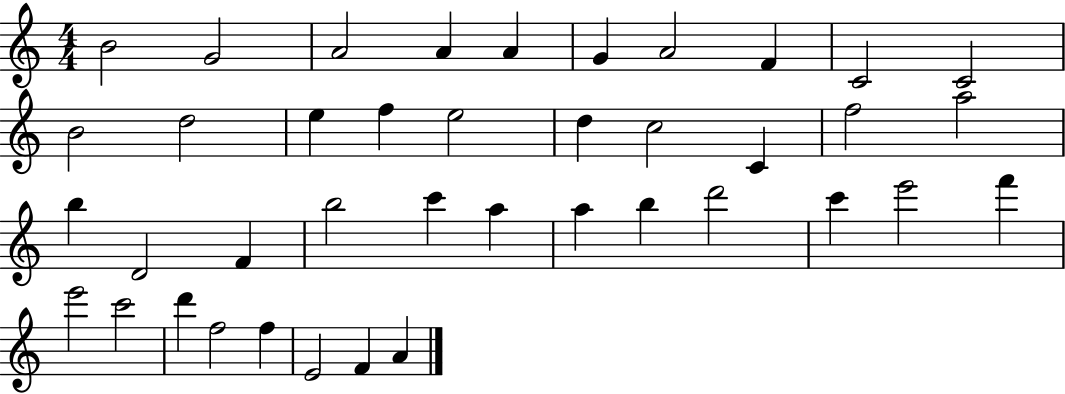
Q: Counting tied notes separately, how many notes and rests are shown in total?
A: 40